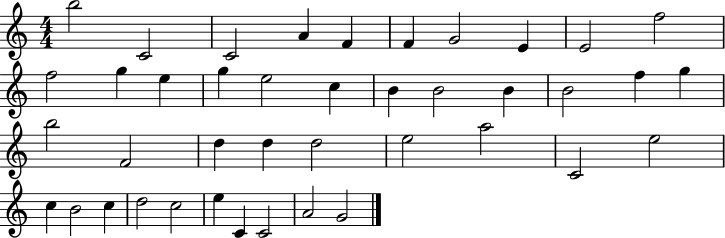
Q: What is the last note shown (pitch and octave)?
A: G4